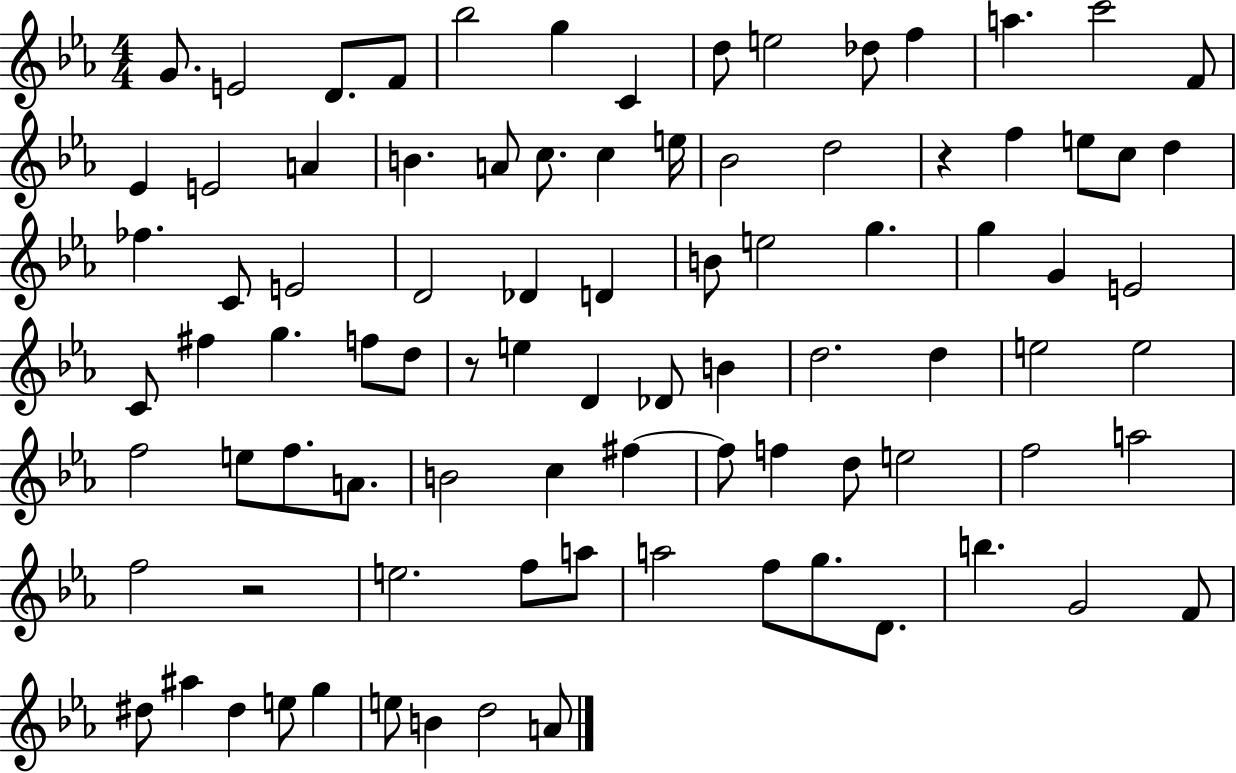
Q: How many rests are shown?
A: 3